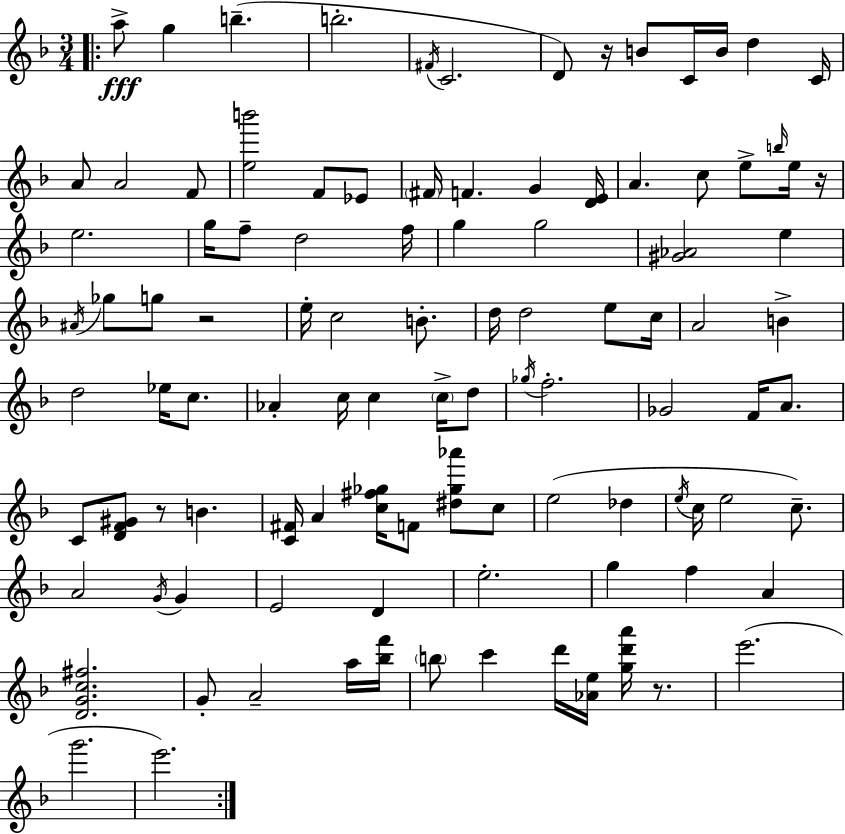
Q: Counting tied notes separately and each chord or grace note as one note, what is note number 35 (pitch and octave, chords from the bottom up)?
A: [G#4,Ab4]